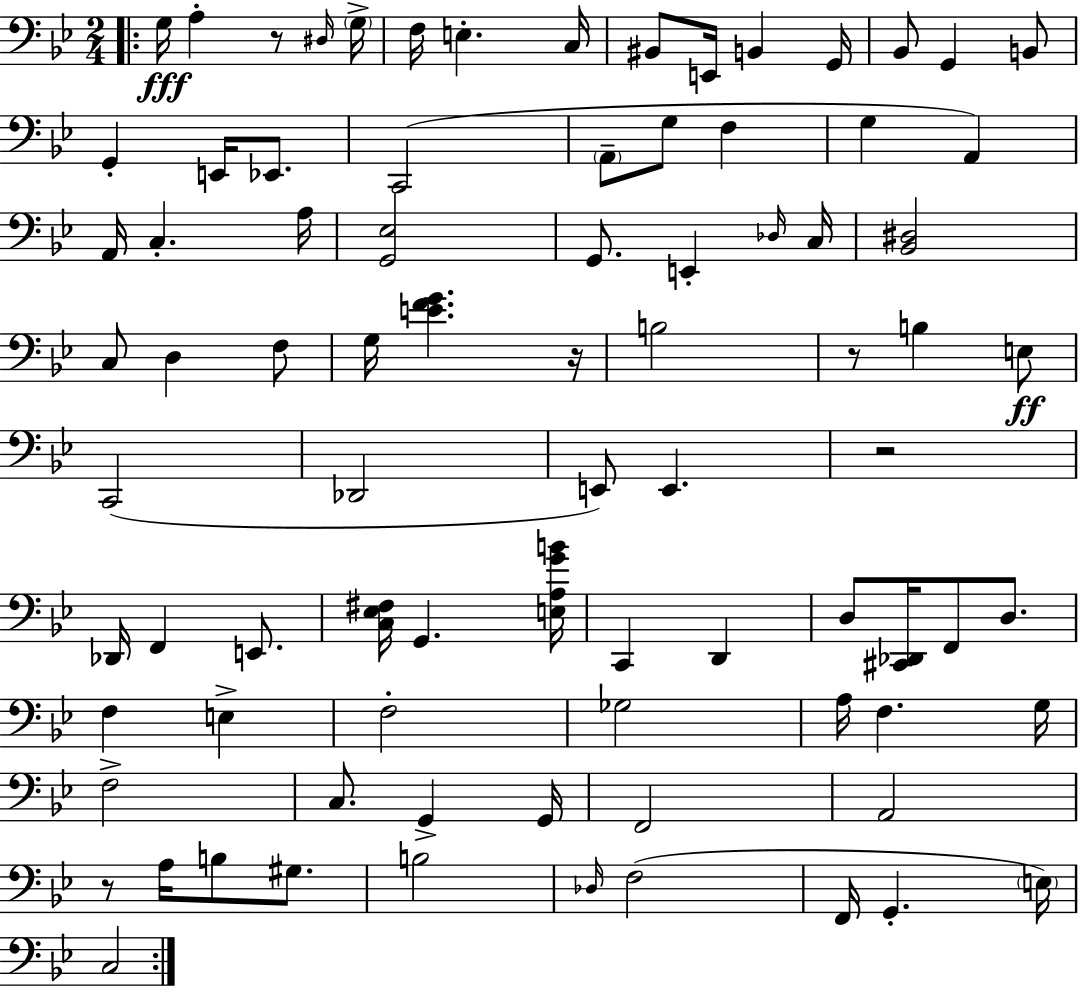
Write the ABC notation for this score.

X:1
T:
M:2/4
L:1/8
K:Gm clef=bass
|: !fff!G,/2 .A,2 z {^D,/2} !accent!G,/2 | F,/2 .=E,3 C,/2 | ^B,, =E,,/2 =B,,2 G,,/2 | B,, G,,2 =B,, |
.G,,2 =E,,/2 _E,,3/2 | (C,,4 | !tenuto!A,, G, F,2 | G,2 A,,2) |
A,,/2 .C,3 A,/2 | [G,,E,]4 | G,,3/2 .=E,,2 {_D,/2} C,/2 | [B,,^D,]4 |
C, D,2 F, | G,/2 [=EFG]3 z/2 | =B,4 | z =B,2 !ff!=E, |
(C,,4 | _D,,4 | =E,,) =E,,3 | z4 |
_D,,/2 F,,2 =E,,3/2 | [C,E,^F,]/2 G,,3 [=E,A,G=B]/2 | C,,2 D,,2 | D, [^C,,_D,,]/2 F,, =D,3/2 |
F,2 !accent!=E,2 | .F,4 | _G,4 | A,/2 F,3 G,/2 |
!accent!F,4 | C,3/2 !accent!G,,2 G,,/2 | F,,4 | A,,4 |
z A,/2 =B, ^G,3/2 | =B,4 | {_D,/2} (F,4 | F,,/2 .G,,3 =E,/2) |
C,4 :|